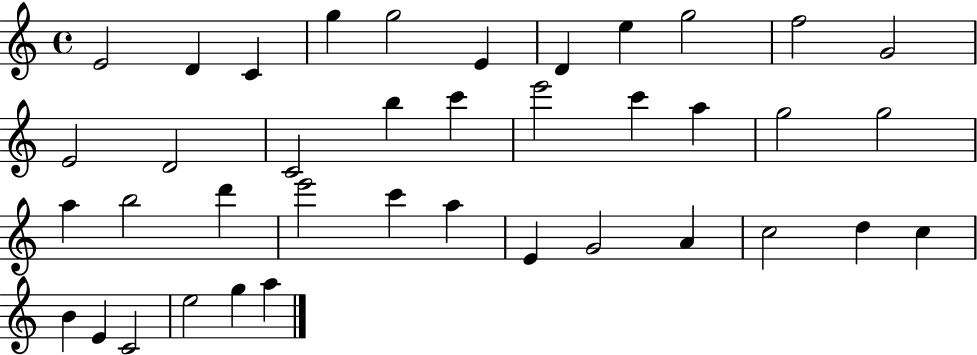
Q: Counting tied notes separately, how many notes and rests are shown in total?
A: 39